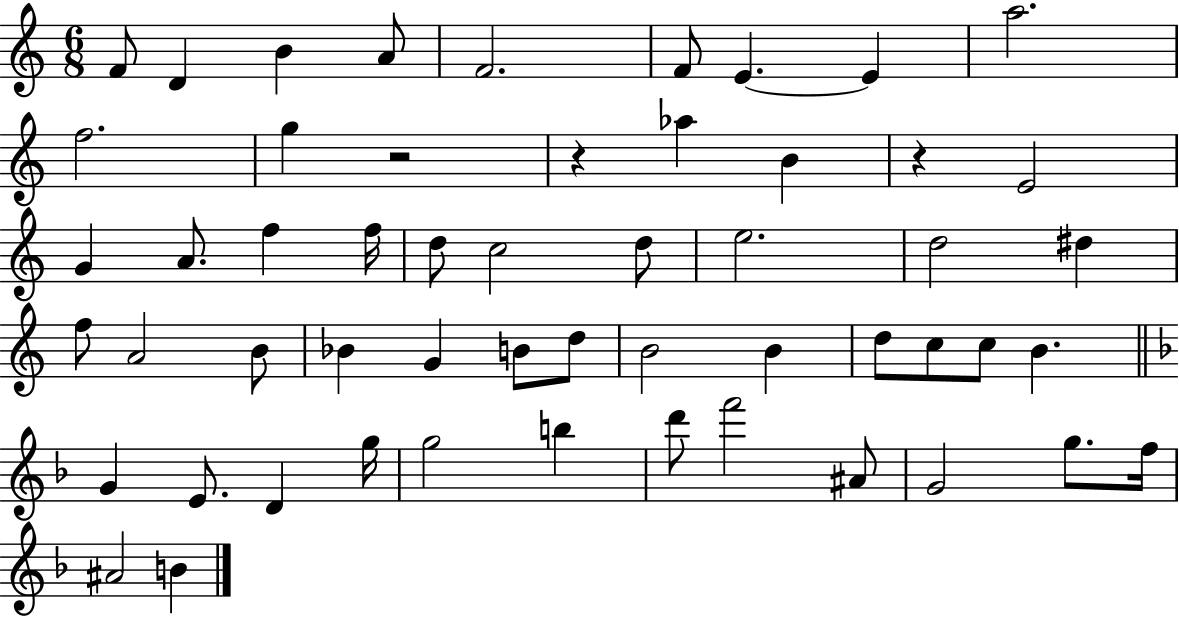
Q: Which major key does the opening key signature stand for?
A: C major